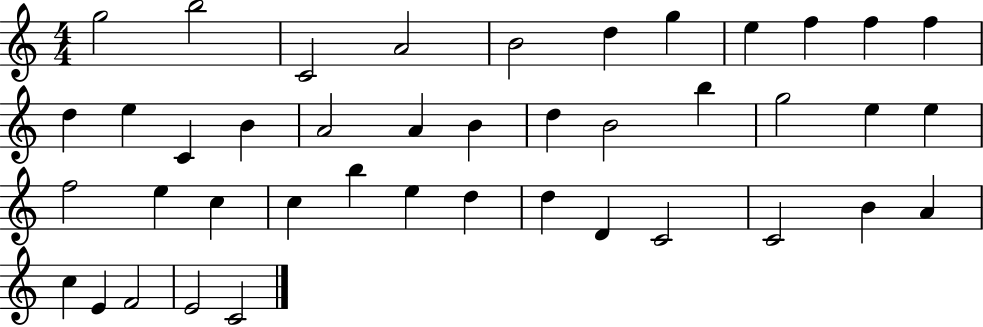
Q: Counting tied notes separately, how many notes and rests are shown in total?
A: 42